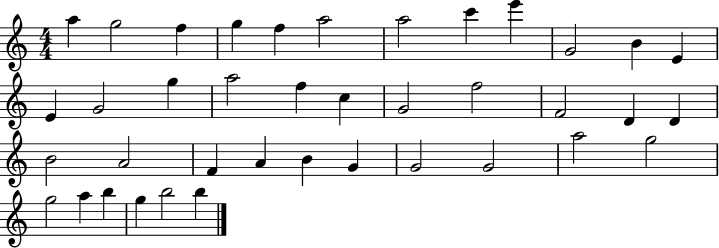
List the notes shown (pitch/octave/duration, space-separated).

A5/q G5/h F5/q G5/q F5/q A5/h A5/h C6/q E6/q G4/h B4/q E4/q E4/q G4/h G5/q A5/h F5/q C5/q G4/h F5/h F4/h D4/q D4/q B4/h A4/h F4/q A4/q B4/q G4/q G4/h G4/h A5/h G5/h G5/h A5/q B5/q G5/q B5/h B5/q